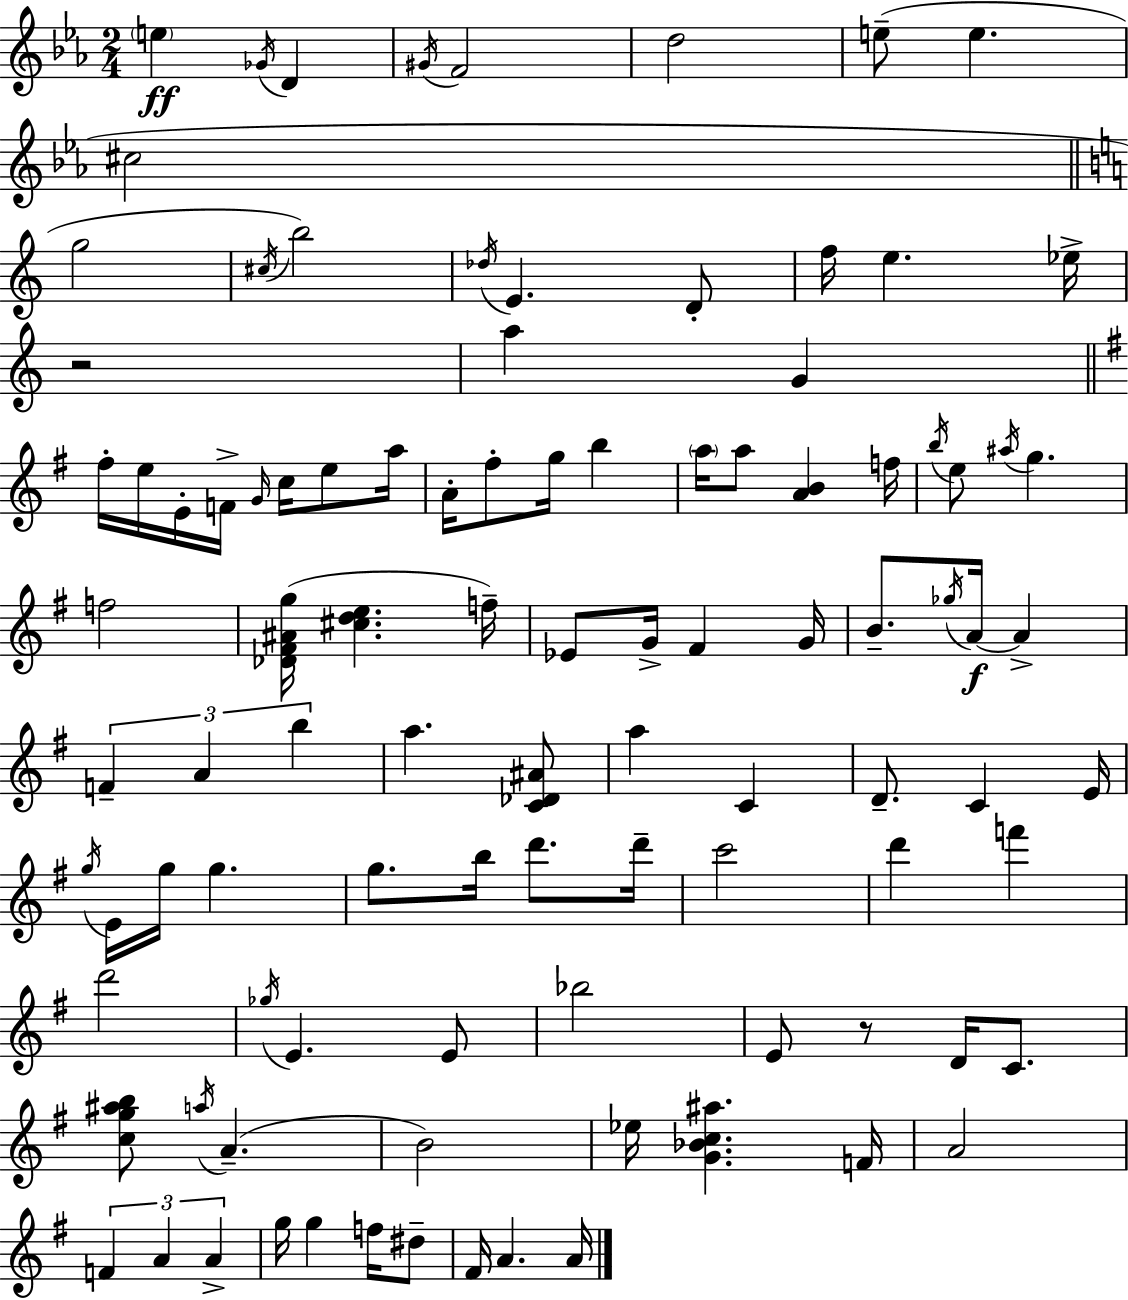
{
  \clef treble
  \numericTimeSignature
  \time 2/4
  \key c \minor
  \parenthesize e''4\ff \acciaccatura { ges'16 } d'4 | \acciaccatura { gis'16 } f'2 | d''2 | e''8--( e''4. | \break cis''2 | \bar "||" \break \key c \major g''2 | \acciaccatura { cis''16 }) b''2 | \acciaccatura { des''16 } e'4. d'8-. | f''16 e''4. ees''16-> | \break r2 | a''4 g'4 | \bar "||" \break \key g \major fis''16-. e''16 e'16-. f'16-> \grace { g'16 } c''16 e''8 a''16 | a'16-. fis''8-. g''16 b''4 | \parenthesize a''16 a''8 <a' b'>4 f''16 | \acciaccatura { b''16 } e''8 \acciaccatura { ais''16 } g''4. | \break f''2 | <des' fis' ais' g''>16( <cis'' d'' e''>4. f''16--) | ees'8 g'16-> fis'4 g'16 | b'8.-- \acciaccatura { ges''16 }\f a'16~ a'4-> | \break \tuplet 3/2 { f'4-- a'4 b''4 } | a''4. <c' des' ais'>8 | a''4 c'4 | d'8.-- c'4 e'16 | \break \acciaccatura { g''16 } e'16 g''16 g''4. | g''8. b''16 d'''8. d'''16-- | c'''2 | d'''4 f'''4 | \break d'''2 | \acciaccatura { ges''16 } e'4. e'8 | bes''2 | e'8 r8 d'16 c'8. | \break <c'' g'' ais'' b''>8 \acciaccatura { a''16 }( a'4.-- | b'2) | ees''16 <g' bes' c'' ais''>4. f'16 | a'2 | \break \tuplet 3/2 { f'4 a'4 a'4-> } | g''16 g''4 f''16 dis''8-- | fis'16 a'4. a'16 | \bar "|."
}